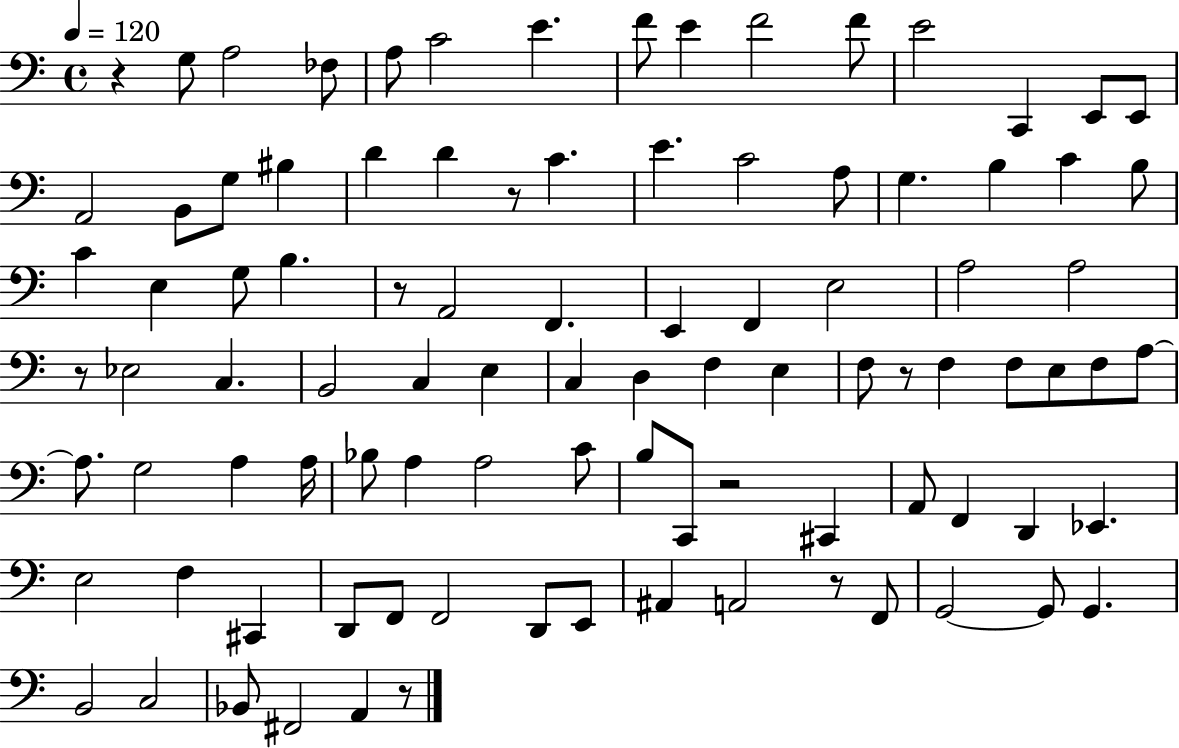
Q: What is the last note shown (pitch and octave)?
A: A2